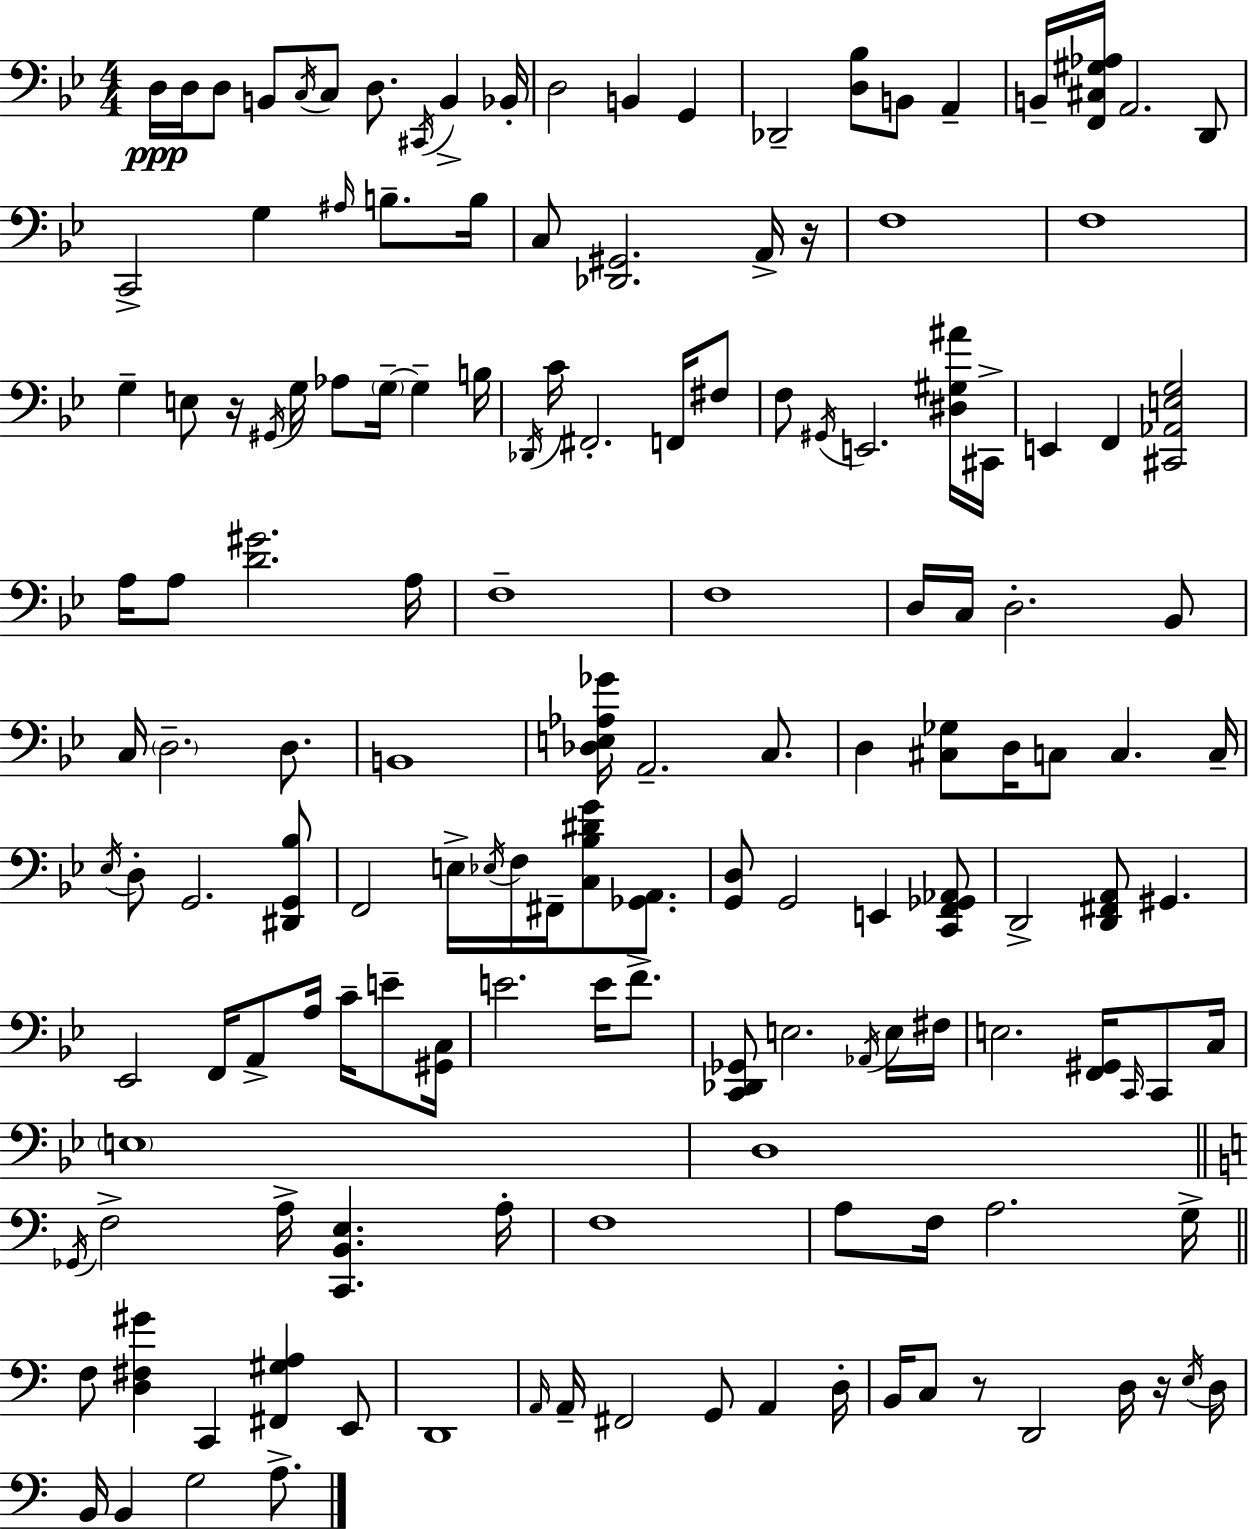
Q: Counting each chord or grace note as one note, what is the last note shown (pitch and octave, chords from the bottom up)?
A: A3